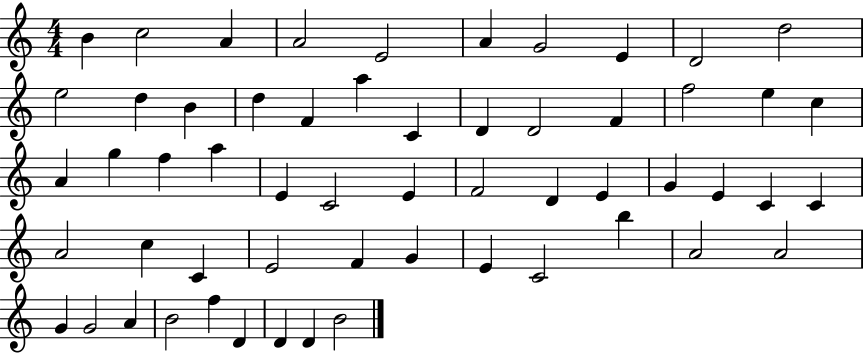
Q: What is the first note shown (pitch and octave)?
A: B4